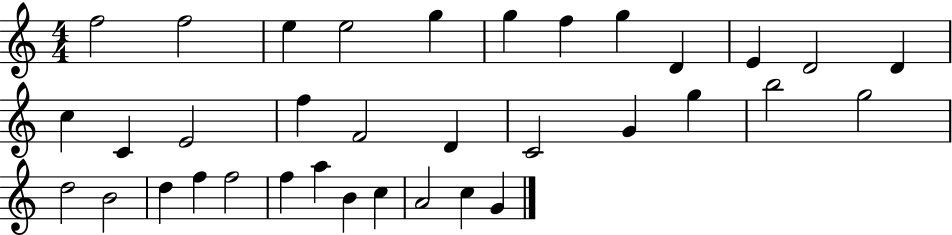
F5/h F5/h E5/q E5/h G5/q G5/q F5/q G5/q D4/q E4/q D4/h D4/q C5/q C4/q E4/h F5/q F4/h D4/q C4/h G4/q G5/q B5/h G5/h D5/h B4/h D5/q F5/q F5/h F5/q A5/q B4/q C5/q A4/h C5/q G4/q